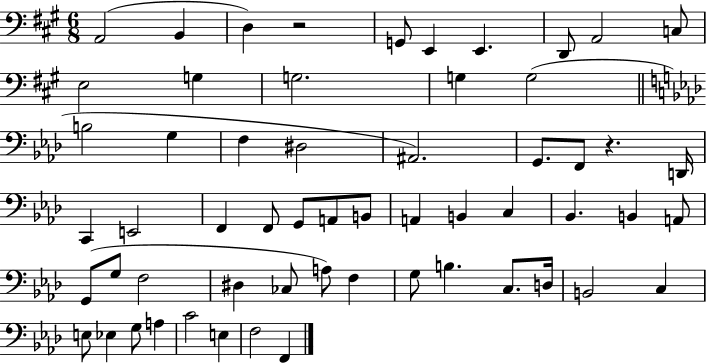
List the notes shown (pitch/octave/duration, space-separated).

A2/h B2/q D3/q R/h G2/e E2/q E2/q. D2/e A2/h C3/e E3/h G3/q G3/h. G3/q G3/h B3/h G3/q F3/q D#3/h A#2/h. G2/e. F2/e R/q. D2/s C2/q E2/h F2/q F2/e G2/e A2/e B2/e A2/q B2/q C3/q Bb2/q. B2/q A2/e G2/e G3/e F3/h D#3/q Cb3/e A3/e F3/q G3/e B3/q. C3/e. D3/s B2/h C3/q E3/e Eb3/q G3/e A3/q C4/h E3/q F3/h F2/q